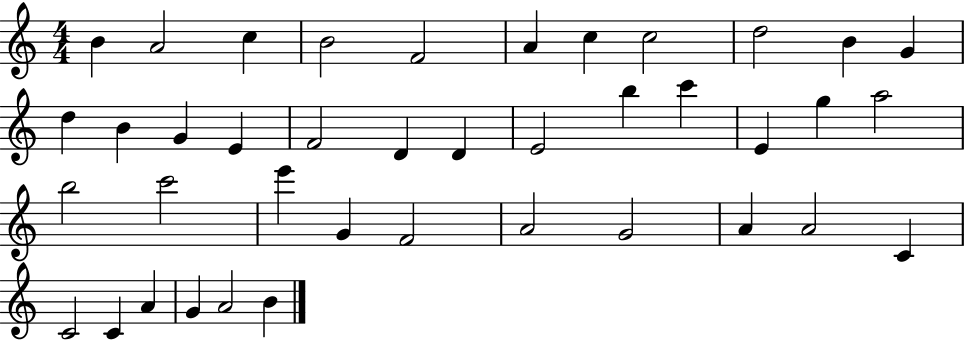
{
  \clef treble
  \numericTimeSignature
  \time 4/4
  \key c \major
  b'4 a'2 c''4 | b'2 f'2 | a'4 c''4 c''2 | d''2 b'4 g'4 | \break d''4 b'4 g'4 e'4 | f'2 d'4 d'4 | e'2 b''4 c'''4 | e'4 g''4 a''2 | \break b''2 c'''2 | e'''4 g'4 f'2 | a'2 g'2 | a'4 a'2 c'4 | \break c'2 c'4 a'4 | g'4 a'2 b'4 | \bar "|."
}